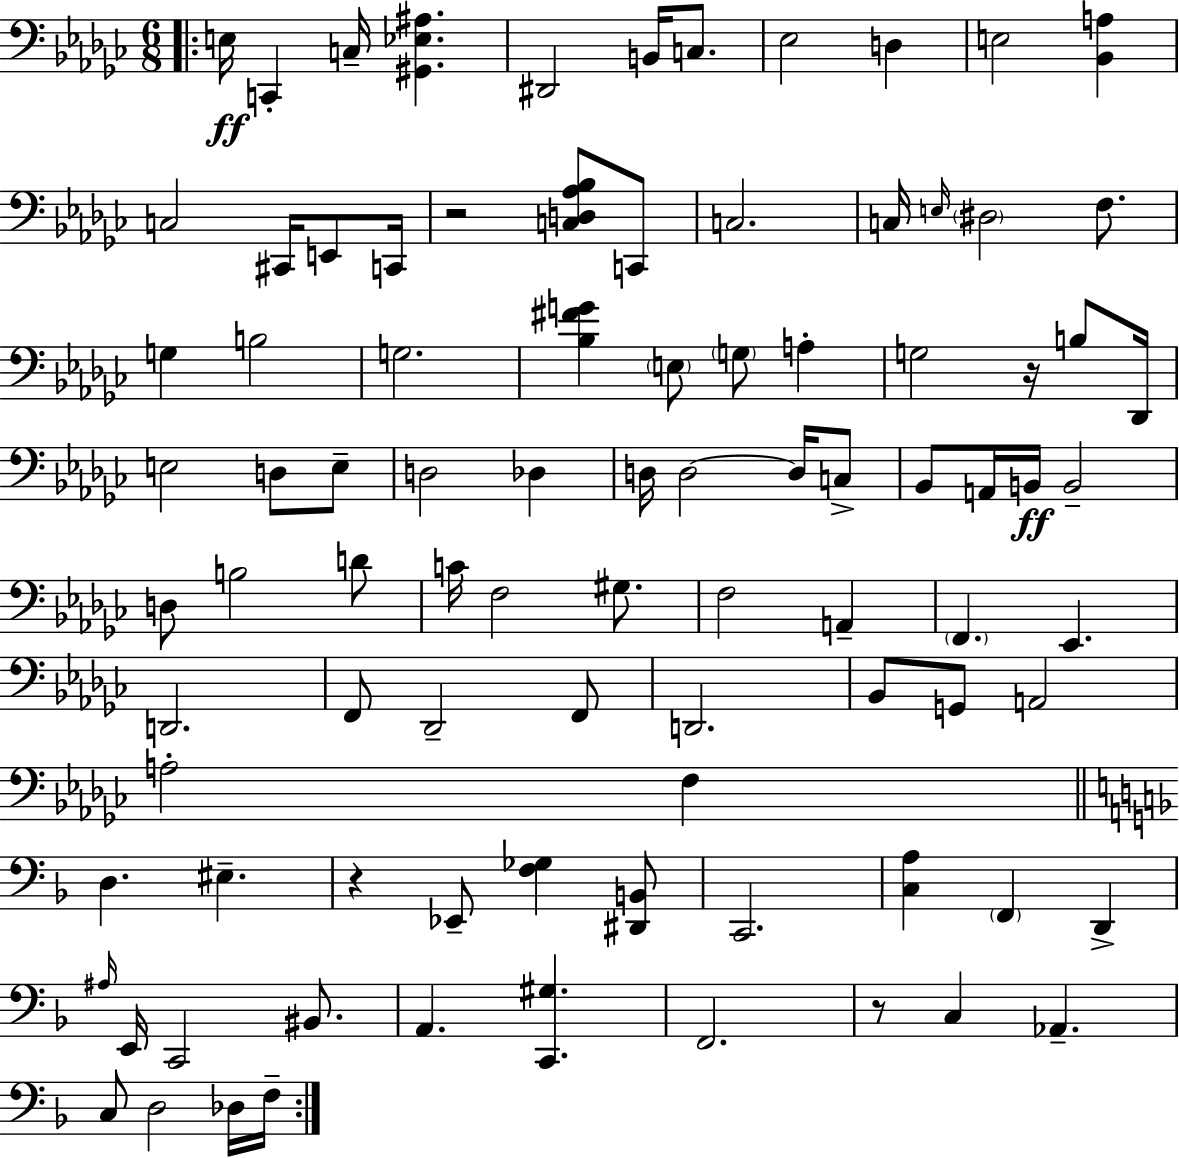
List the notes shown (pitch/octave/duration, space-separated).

E3/s C2/q C3/s [G#2,Eb3,A#3]/q. D#2/h B2/s C3/e. Eb3/h D3/q E3/h [Bb2,A3]/q C3/h C#2/s E2/e C2/s R/h [C3,D3,Ab3,Bb3]/e C2/e C3/h. C3/s {E3/s} D#3/h F3/e. G3/q B3/h G3/h. [Bb3,F#4,G4]/q E3/e G3/e A3/q G3/h R/s B3/e Db2/s E3/h D3/e E3/e D3/h Db3/q D3/s D3/h D3/s C3/e Bb2/e A2/s B2/s B2/h D3/e B3/h D4/e C4/s F3/h G#3/e. F3/h A2/q F2/q. Eb2/q. D2/h. F2/e Db2/h F2/e D2/h. Bb2/e G2/e A2/h A3/h F3/q D3/q. E#3/q. R/q Eb2/e [F3,Gb3]/q [D#2,B2]/e C2/h. [C3,A3]/q F2/q D2/q {A#3/s} E2/s C2/h B#2/e. A2/q. [C2,G#3]/q. F2/h. R/e C3/q Ab2/q. C3/e D3/h Db3/s F3/s